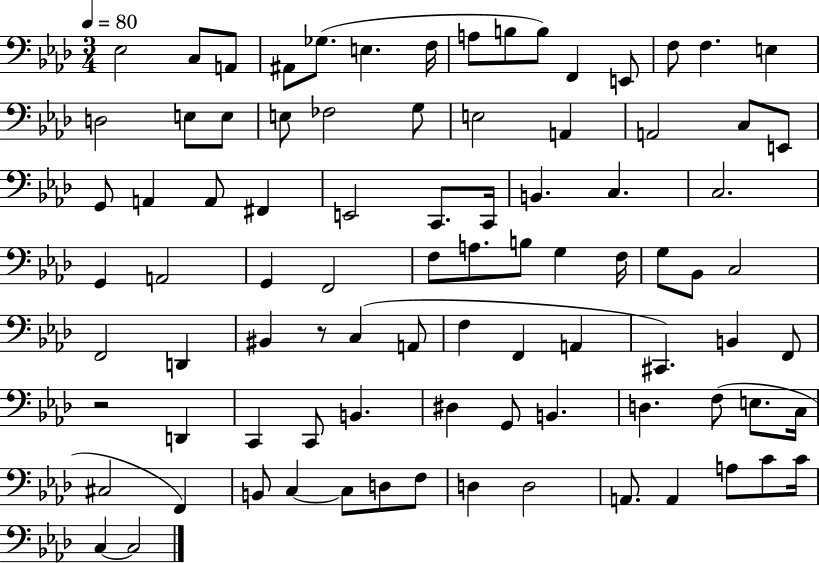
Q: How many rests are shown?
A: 2